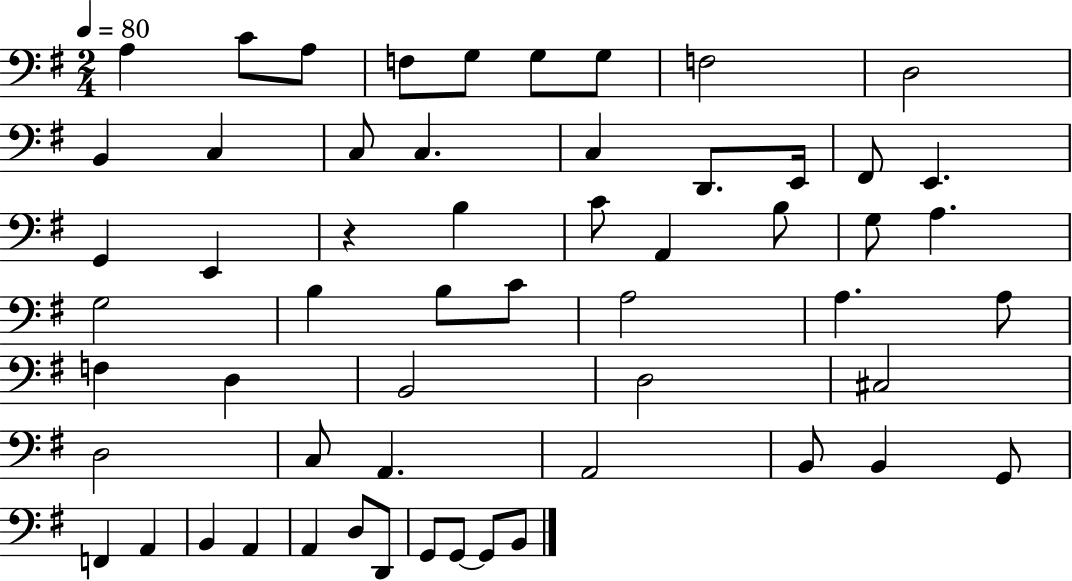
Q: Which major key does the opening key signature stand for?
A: G major